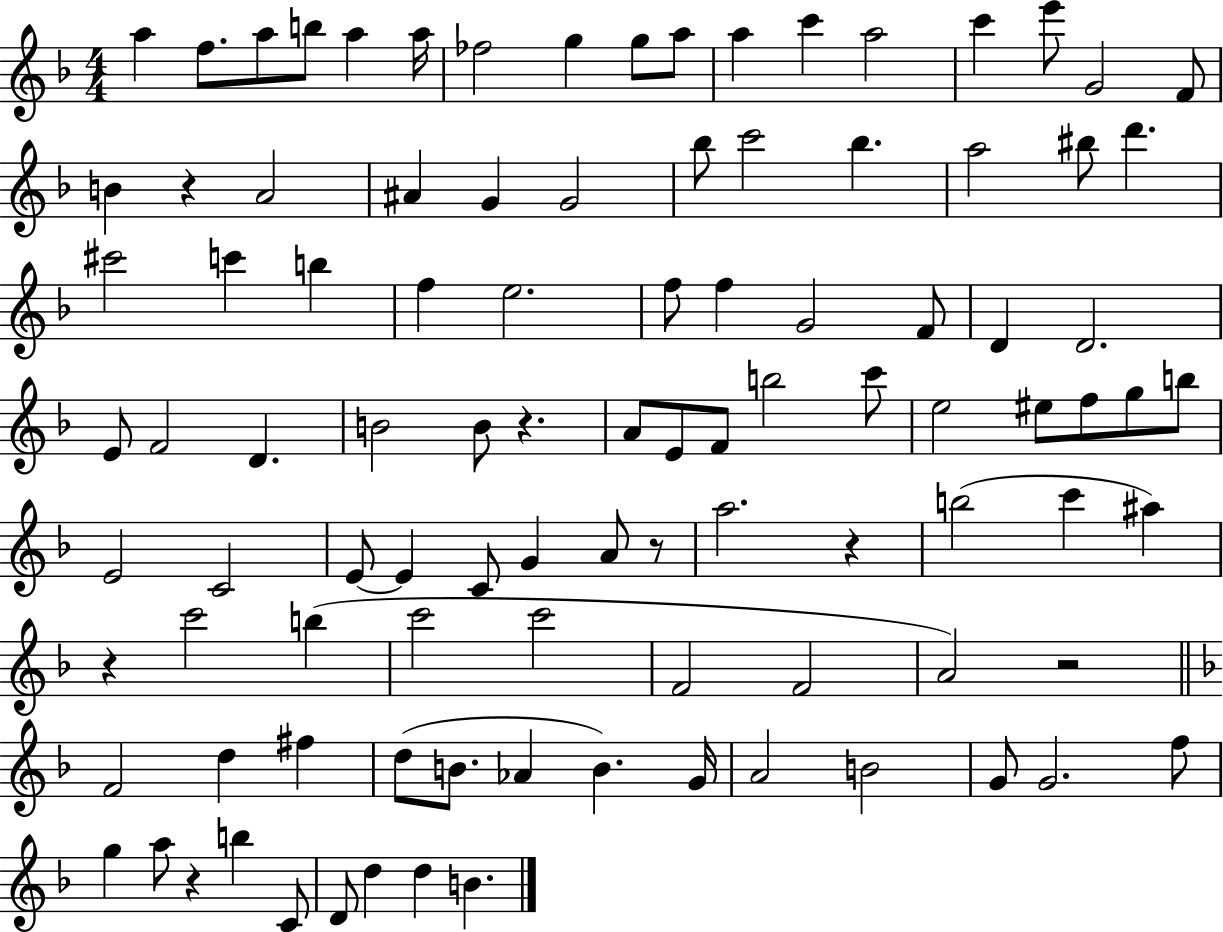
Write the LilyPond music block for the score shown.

{
  \clef treble
  \numericTimeSignature
  \time 4/4
  \key f \major
  a''4 f''8. a''8 b''8 a''4 a''16 | fes''2 g''4 g''8 a''8 | a''4 c'''4 a''2 | c'''4 e'''8 g'2 f'8 | \break b'4 r4 a'2 | ais'4 g'4 g'2 | bes''8 c'''2 bes''4. | a''2 bis''8 d'''4. | \break cis'''2 c'''4 b''4 | f''4 e''2. | f''8 f''4 g'2 f'8 | d'4 d'2. | \break e'8 f'2 d'4. | b'2 b'8 r4. | a'8 e'8 f'8 b''2 c'''8 | e''2 eis''8 f''8 g''8 b''8 | \break e'2 c'2 | e'8~ e'4 c'8 g'4 a'8 r8 | a''2. r4 | b''2( c'''4 ais''4) | \break r4 c'''2 b''4( | c'''2 c'''2 | f'2 f'2 | a'2) r2 | \break \bar "||" \break \key f \major f'2 d''4 fis''4 | d''8( b'8. aes'4 b'4.) g'16 | a'2 b'2 | g'8 g'2. f''8 | \break g''4 a''8 r4 b''4 c'8 | d'8 d''4 d''4 b'4. | \bar "|."
}